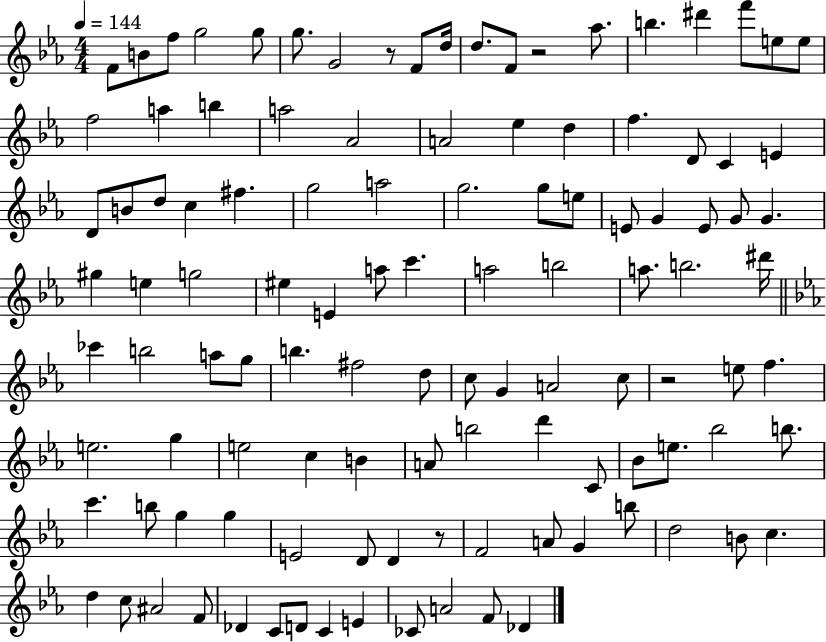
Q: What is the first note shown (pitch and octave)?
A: F4